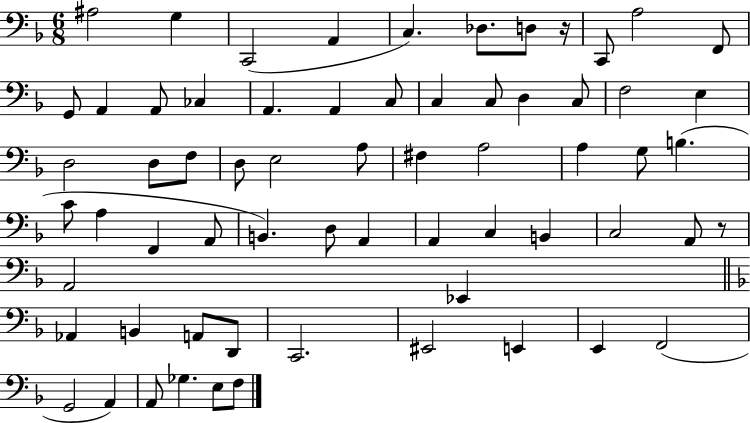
X:1
T:
M:6/8
L:1/8
K:F clef=bass
^A,4 G,2 | (C,,4 A,,2 | C,3) _D,3/2 =D, z/2 | C,, A,4 F,, |
G,, A,,2 A,, _C,2 | A,,3 A,,2 C, | C,2 C, D,2 C, | F,4 E,2 |
D,4 D, F, | D, E,4 A, | ^F,2 A,4 | A,2 G, (=B,3 |
C A,2 F,,2 A,, | =B,,3) D, A,,2 | A,,2 C,2 =B,,2 | C,4 A,, z |
A,,4 _E,,2 ||
K:F clef=bass
_A,,2 =B,,2 =A,, D,, | C,,6 | ^E,,4 =E,,2 | E,,2 (F,,4 |
G,,4 A,,2) | A,, _G,3 E, F, |]